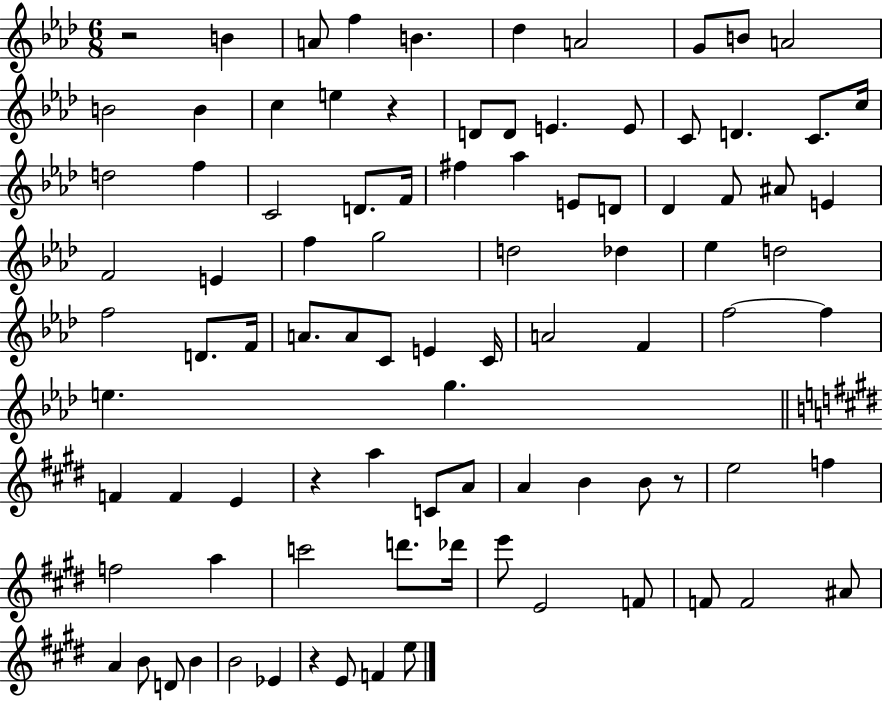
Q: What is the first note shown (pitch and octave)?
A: B4